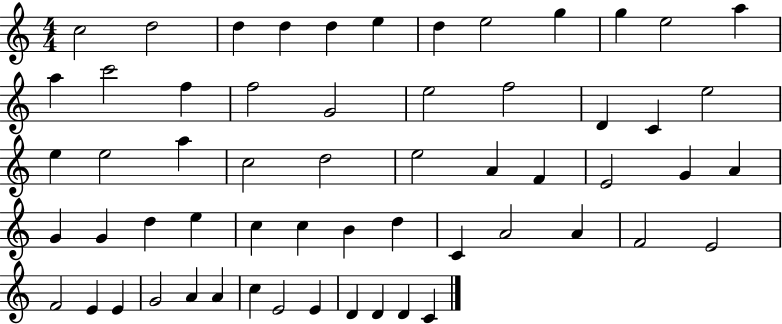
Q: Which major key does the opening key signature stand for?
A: C major